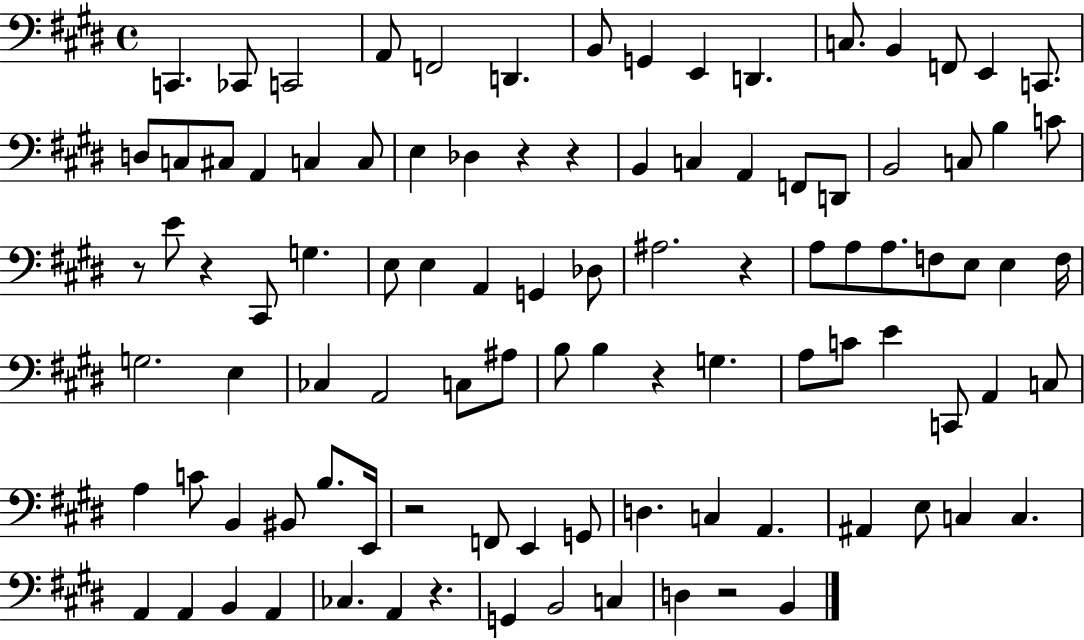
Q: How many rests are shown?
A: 9